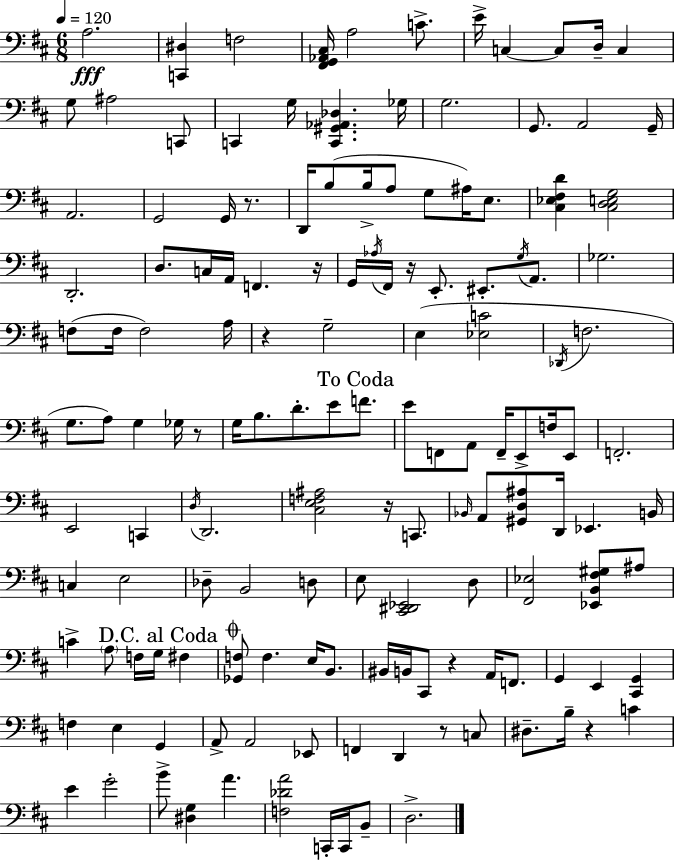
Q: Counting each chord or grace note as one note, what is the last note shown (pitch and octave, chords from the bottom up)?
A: D3